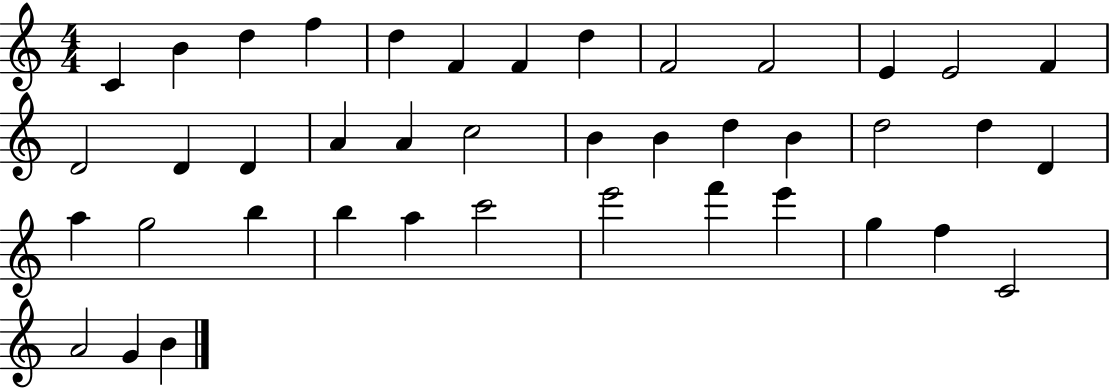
C4/q B4/q D5/q F5/q D5/q F4/q F4/q D5/q F4/h F4/h E4/q E4/h F4/q D4/h D4/q D4/q A4/q A4/q C5/h B4/q B4/q D5/q B4/q D5/h D5/q D4/q A5/q G5/h B5/q B5/q A5/q C6/h E6/h F6/q E6/q G5/q F5/q C4/h A4/h G4/q B4/q